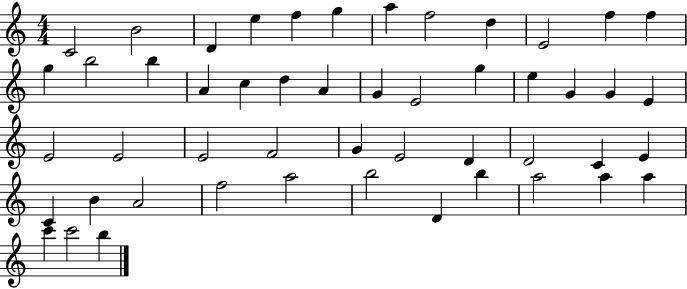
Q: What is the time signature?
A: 4/4